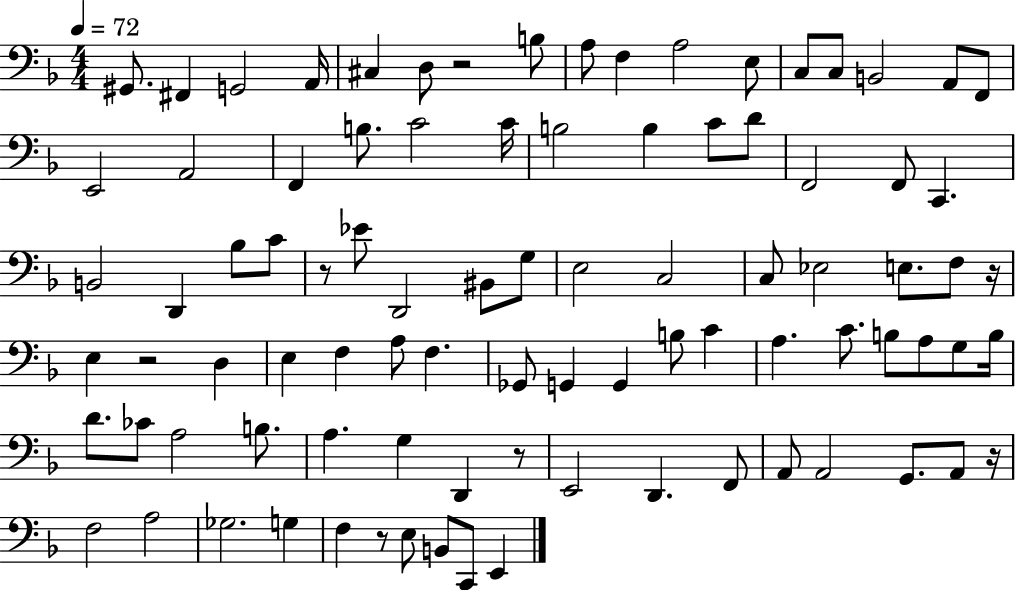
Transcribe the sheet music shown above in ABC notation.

X:1
T:
M:4/4
L:1/8
Q:1/4=72
K:F clef=bass
^G,,3/2 ^F,,2 =G,,4 A,,/2 | ^C,2 D, z4 =B, | A, F,2 A,4 E, | C, C, =B,,4 A,, F,, |
E,,4 A,,4 | F,,2 =B,3/2 C4 C/2 | =B,4 =B,2 C D | F,,4 F,, C,,3 |
=B,,4 D,,2 _B, C | z _E D,,4 ^B,, G, | E,4 C,4 | C, _E,4 =E,3/2 F, z/2 |
E,2 z4 D,2 | E,2 F,2 A, F,3 | _G,, =G,,2 =G,,2 =B, C2 | A,3 C3/2 =B, A, G, =B,/2 |
D3/2 _C A,4 =B,3/2 | A,3 G,2 D,,2 z | E,,4 D,,3 F,, | A,, A,,4 G,,3/2 A,, z/2 |
F,4 A,4 | _G,6 =G,2 | F,2 z E, =B,, C,, E,,2 |]